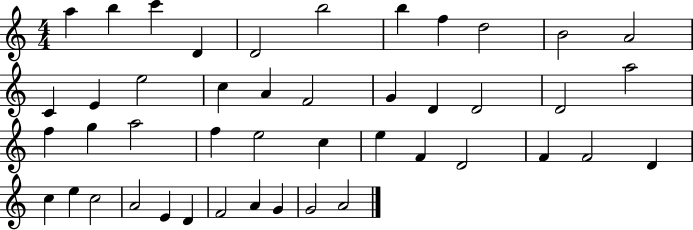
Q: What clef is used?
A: treble